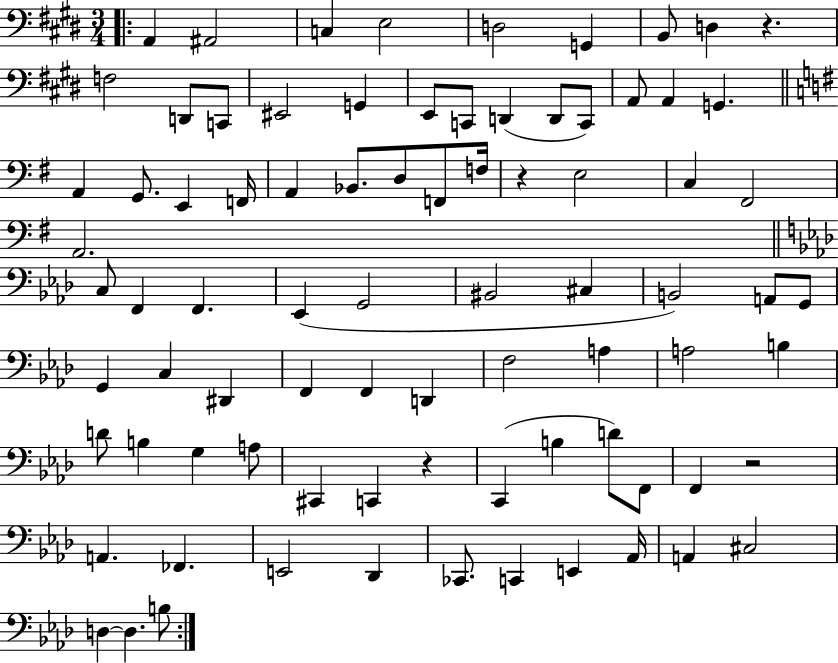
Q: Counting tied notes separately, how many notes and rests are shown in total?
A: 82